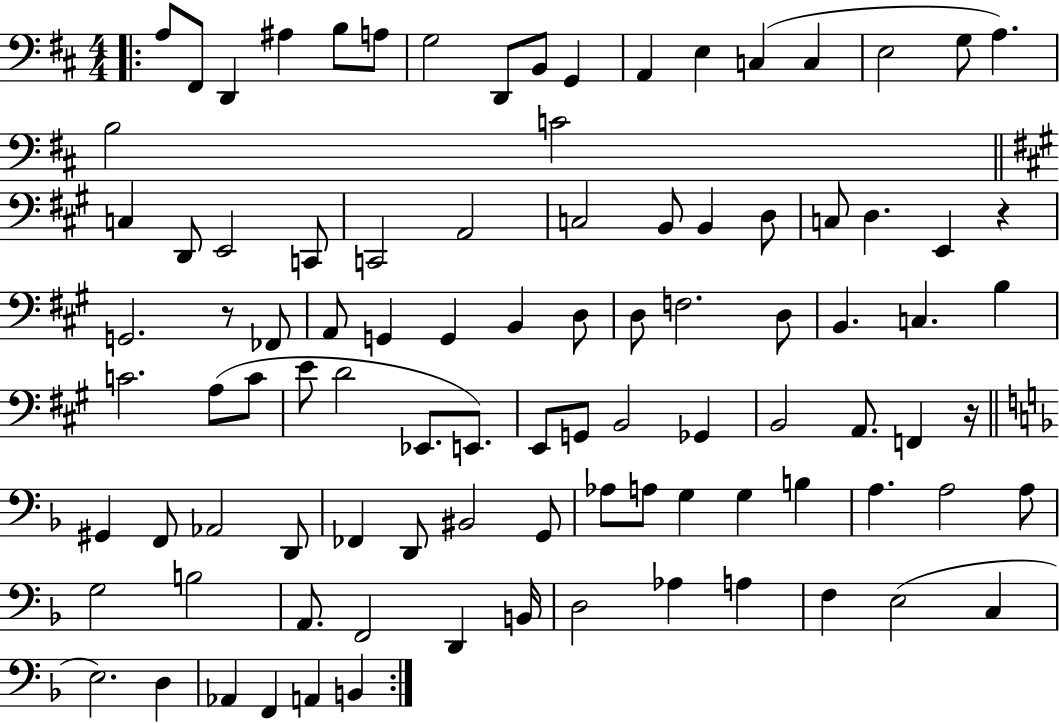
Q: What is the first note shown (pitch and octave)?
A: A3